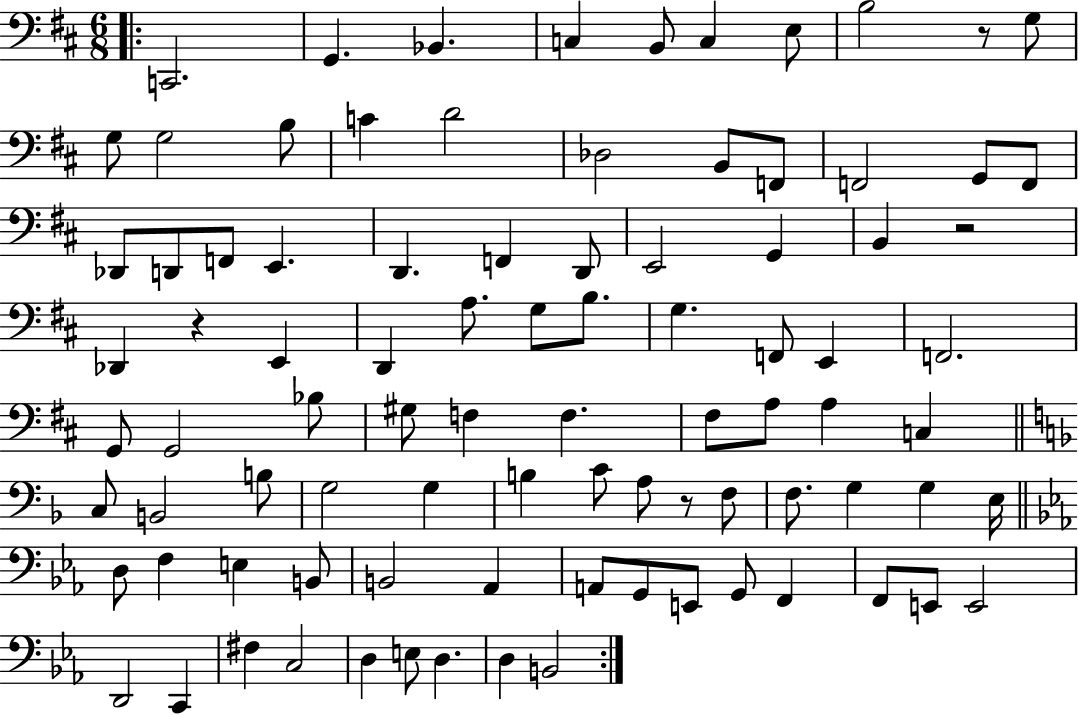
X:1
T:
M:6/8
L:1/8
K:D clef=bass
|: =C,,6 | G,,3 _B,,3 | =C,2 B,, =C,2 E, | B,4 z G, |
G, G,4 B, | =C2 D4 | _D,4 B,, =F,, | =F,,4 G,, =F,, |
_D,, =D,, =F,, E,,3 | D,,3 =F,,2 D,, | E,,4 G,,2 | B,,2 z4 |
_D,,2 z2 E,,2 | D,,2 A,3/2 G, B,3/2 | G,3 =F,, E,,2 | =F,,6 |
G,, G,,4 _B, | ^G, =F,2 =F,3 | F, A, A,2 =C,2 ||
K:F clef=bass
C, =B,,4 =B, | G,4 G,2 | =B,2 C A, z F, | F,3/2 G,2 G,2 E,/2 ||
K:Eb clef=bass
D, F,2 =E,2 =B,, | =B,,4 A,,2 | =A,, G,, =E,, G,, F,,2 | F,, =E,, =E,,4 |
D,,4 C,,2 | ^F,2 C,4 | D,2 =E, D,3 | D,2 =B,,4 :|